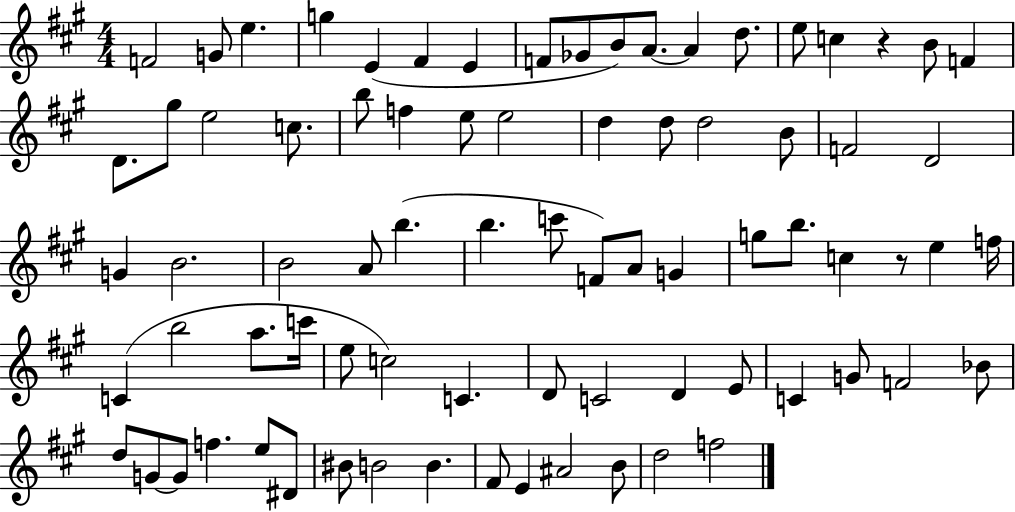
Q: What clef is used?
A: treble